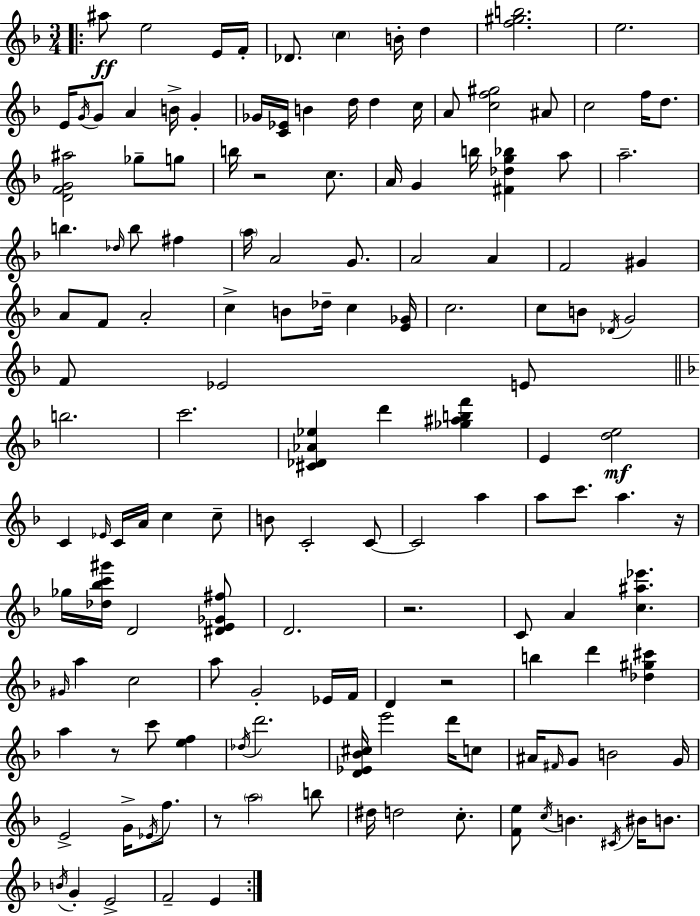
{
  \clef treble
  \numericTimeSignature
  \time 3/4
  \key f \major
  \repeat volta 2 { \bar ".|:" ais''8\ff e''2 e'16 f'16-. | des'8. \parenthesize c''4 b'16-. d''4 | <f'' gis'' b''>2. | e''2. | \break e'16 \acciaccatura { g'16 } g'8 a'4 b'16-> g'4-. | ges'16 <c' ees'>16 b'4 d''16 d''4 c''16 | a'8 <c'' f'' gis''>2 ais'8 | c''2 f''16 d''8. | \break <d' f' g' ais''>2 ges''8-- g''8 | b''16 r2 c''8. | a'16 g'4 b''16 <fis' des'' g'' bes''>4 a''8 | a''2.-- | \break b''4. \grace { des''16 } b''8 fis''4 | \parenthesize a''16 a'2 g'8. | a'2 a'4 | f'2 gis'4 | \break a'8 f'8 a'2-. | c''4-> b'8 des''16-- c''4 <e' ges'>16 | c''2. | c''8 b'8 \acciaccatura { des'16 } g'2 | \break f'8 ees'2 e'8 | \bar "||" \break \key f \major b''2. | c'''2. | <cis' des' aes' ees''>4 d'''4 <ges'' ais'' b'' f'''>4 | e'4 <d'' e''>2\mf | \break c'4 \grace { ees'16 } c'16 a'16 c''4 c''8-- | b'8 c'2-. c'8~ | c'2 a''4 | a''8 c'''8. a''4. r16 | \break ges''16 <des'' bes'' c''' gis'''>16 d'2 <dis' e' ges' fis''>8 | d'2. | r2. | c'8 a'4 <c'' ais'' ees'''>4. | \break \grace { gis'16 } a''4 c''2 | a''8 g'2-. ees'16 f'16 | d'4 r2 | b''4 d'''4 <des'' gis'' cis'''>4 | \break a''4 r8 c'''8 <e'' f''>4 | \acciaccatura { des''16 } d'''2. | <d' ees' bes' cis''>16 e'''2 d'''16 c''8 | ais'16 \grace { fis'16 } g'8 b'2 g'16 | \break e'2-> g'16-> \acciaccatura { ees'16 } f''8. | r8 \parenthesize a''2 b''8 | dis''16 d''2 c''8.-. | <f' e''>8 \acciaccatura { c''16 } b'4. \acciaccatura { cis'16 } bis'16 b'8. | \break \acciaccatura { b'16 } g'4-. e'2-> | f'2-- e'4 | }
}